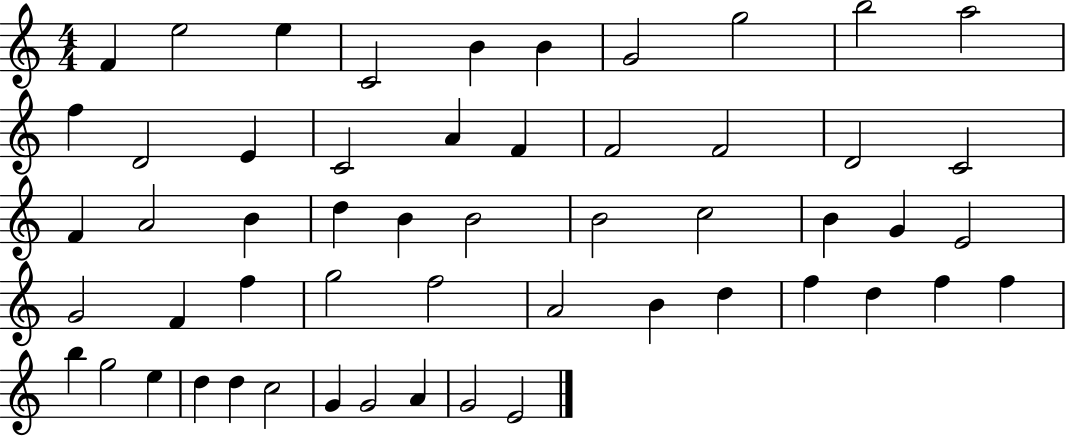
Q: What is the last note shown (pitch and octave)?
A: E4